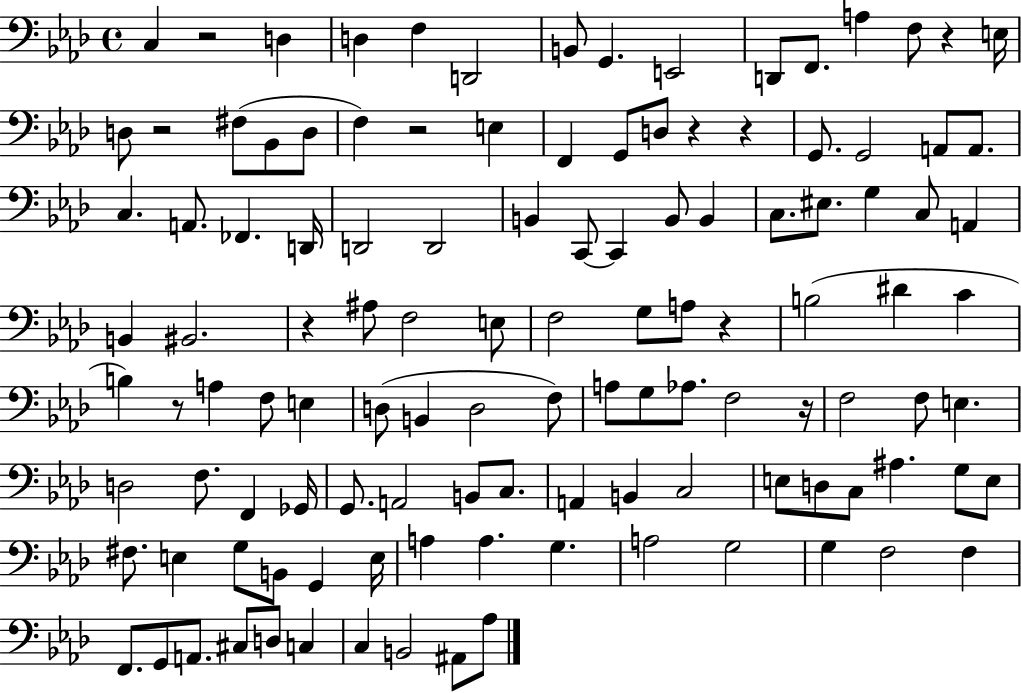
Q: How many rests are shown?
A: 10